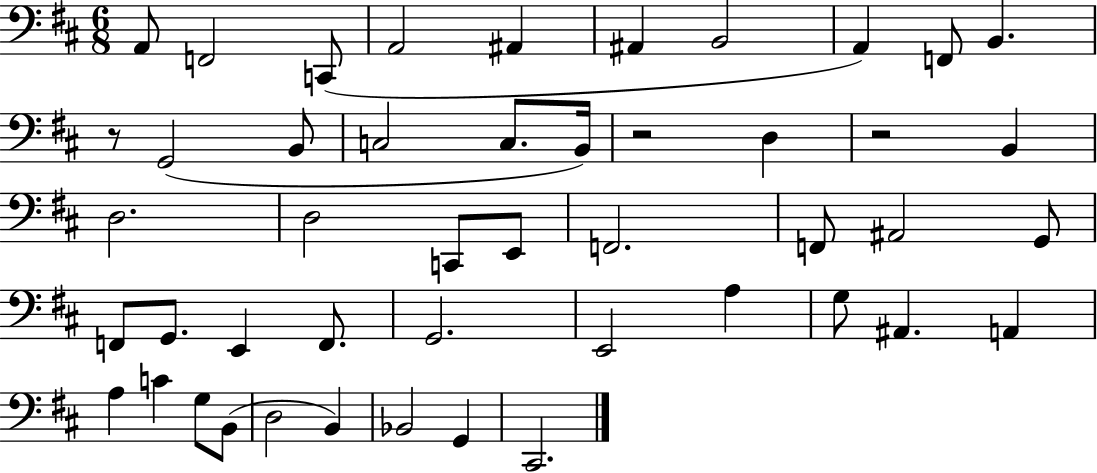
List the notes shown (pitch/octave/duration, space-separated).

A2/e F2/h C2/e A2/h A#2/q A#2/q B2/h A2/q F2/e B2/q. R/e G2/h B2/e C3/h C3/e. B2/s R/h D3/q R/h B2/q D3/h. D3/h C2/e E2/e F2/h. F2/e A#2/h G2/e F2/e G2/e. E2/q F2/e. G2/h. E2/h A3/q G3/e A#2/q. A2/q A3/q C4/q G3/e B2/e D3/h B2/q Bb2/h G2/q C#2/h.